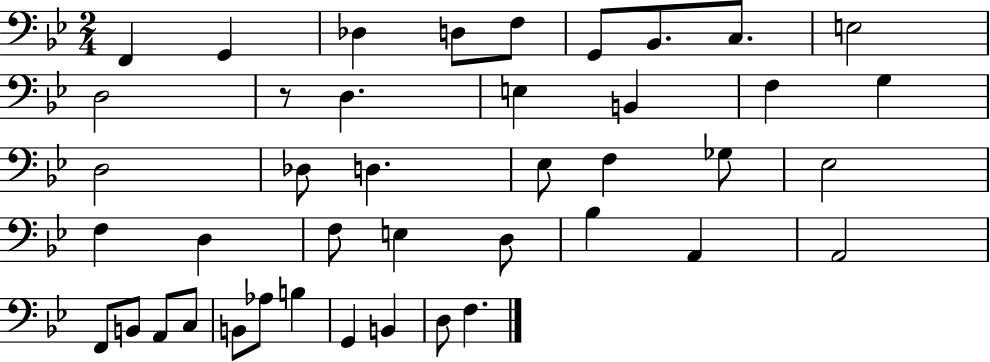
F2/q G2/q Db3/q D3/e F3/e G2/e Bb2/e. C3/e. E3/h D3/h R/e D3/q. E3/q B2/q F3/q G3/q D3/h Db3/e D3/q. Eb3/e F3/q Gb3/e Eb3/h F3/q D3/q F3/e E3/q D3/e Bb3/q A2/q A2/h F2/e B2/e A2/e C3/e B2/e Ab3/e B3/q G2/q B2/q D3/e F3/q.